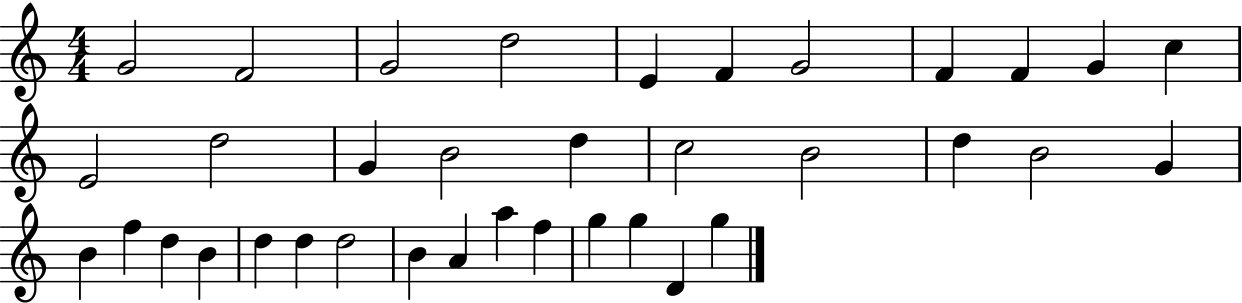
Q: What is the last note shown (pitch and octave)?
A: G5